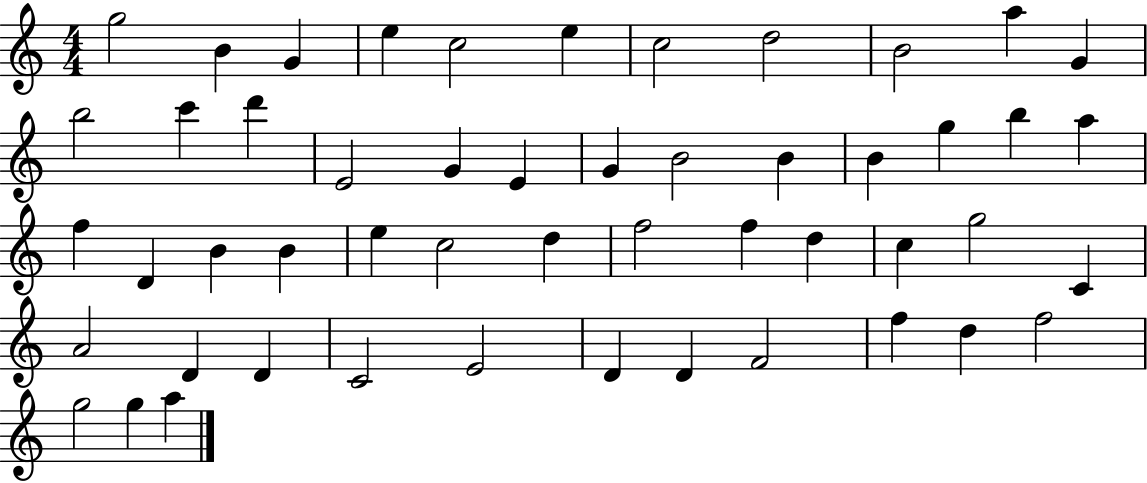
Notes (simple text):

G5/h B4/q G4/q E5/q C5/h E5/q C5/h D5/h B4/h A5/q G4/q B5/h C6/q D6/q E4/h G4/q E4/q G4/q B4/h B4/q B4/q G5/q B5/q A5/q F5/q D4/q B4/q B4/q E5/q C5/h D5/q F5/h F5/q D5/q C5/q G5/h C4/q A4/h D4/q D4/q C4/h E4/h D4/q D4/q F4/h F5/q D5/q F5/h G5/h G5/q A5/q